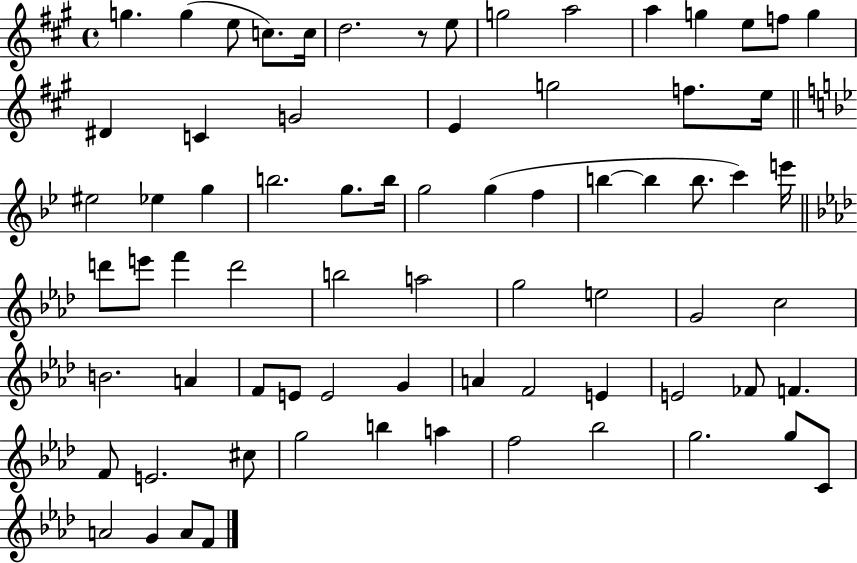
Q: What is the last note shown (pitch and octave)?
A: F4